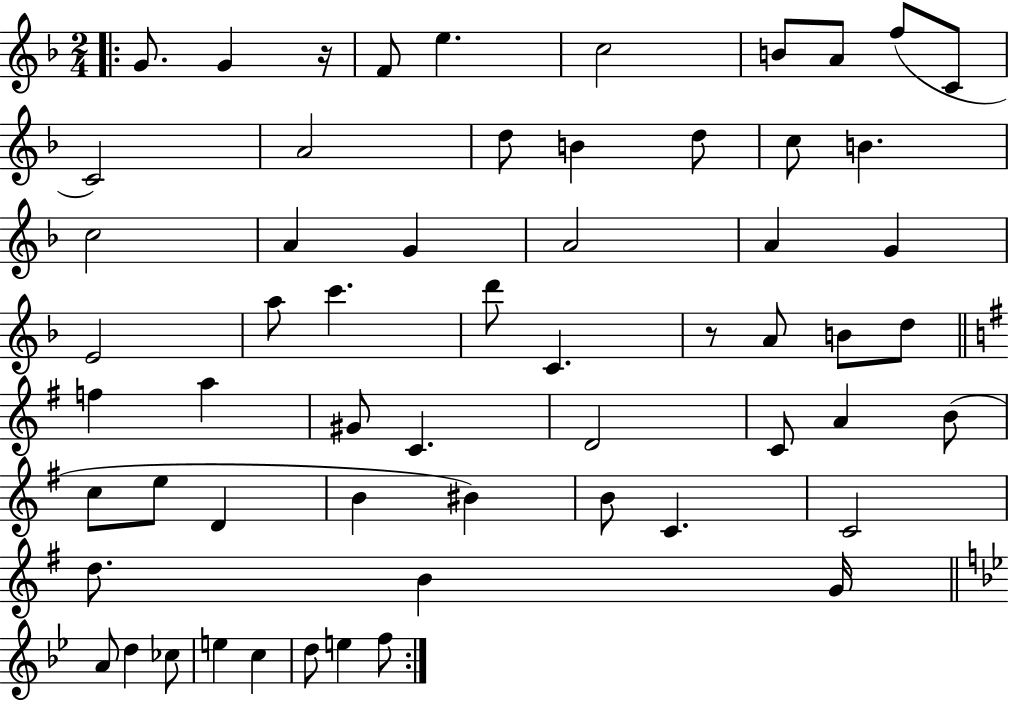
X:1
T:
M:2/4
L:1/8
K:F
|: G3/2 G2 z/2 | F e3 | c4 | =B A (f C |
C4) | A4 | d =B2 d | c =B3 |
c4 | A2 G2 | A4 | A2 G2 |
E4 | a c'3 | d' C3 | z A =B d ||
K:Em
=f2 a2 | ^G C3 | D4 | C A2 (B |
c e D2 | B2 ^B2) | B C3 | C4 |
d3/2 B2 G/2 ||
K:Bb
A d2 _c | =e2 c2 | d =e2 f :|